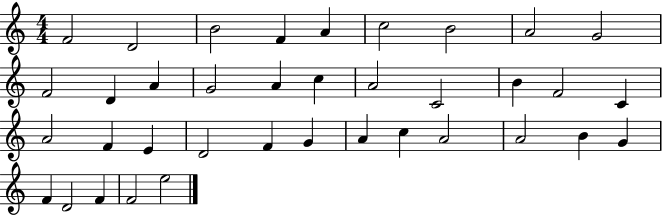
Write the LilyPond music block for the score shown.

{
  \clef treble
  \numericTimeSignature
  \time 4/4
  \key c \major
  f'2 d'2 | b'2 f'4 a'4 | c''2 b'2 | a'2 g'2 | \break f'2 d'4 a'4 | g'2 a'4 c''4 | a'2 c'2 | b'4 f'2 c'4 | \break a'2 f'4 e'4 | d'2 f'4 g'4 | a'4 c''4 a'2 | a'2 b'4 g'4 | \break f'4 d'2 f'4 | f'2 e''2 | \bar "|."
}